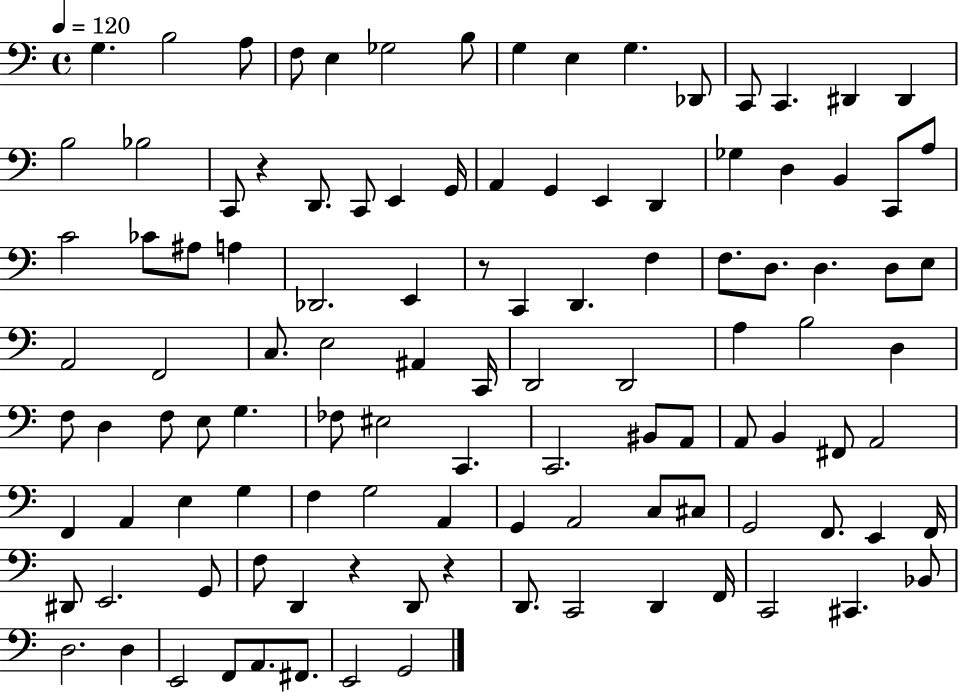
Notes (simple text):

G3/q. B3/h A3/e F3/e E3/q Gb3/h B3/e G3/q E3/q G3/q. Db2/e C2/e C2/q. D#2/q D#2/q B3/h Bb3/h C2/e R/q D2/e. C2/e E2/q G2/s A2/q G2/q E2/q D2/q Gb3/q D3/q B2/q C2/e A3/e C4/h Cb4/e A#3/e A3/q Db2/h. E2/q R/e C2/q D2/q. F3/q F3/e. D3/e. D3/q. D3/e E3/e A2/h F2/h C3/e. E3/h A#2/q C2/s D2/h D2/h A3/q B3/h D3/q F3/e D3/q F3/e E3/e G3/q. Fb3/e E#3/h C2/q. C2/h. B#2/e A2/e A2/e B2/q F#2/e A2/h F2/q A2/q E3/q G3/q F3/q G3/h A2/q G2/q A2/h C3/e C#3/e G2/h F2/e. E2/q F2/s D#2/e E2/h. G2/e F3/e D2/q R/q D2/e R/q D2/e. C2/h D2/q F2/s C2/h C#2/q. Bb2/e D3/h. D3/q E2/h F2/e A2/e. F#2/e. E2/h G2/h